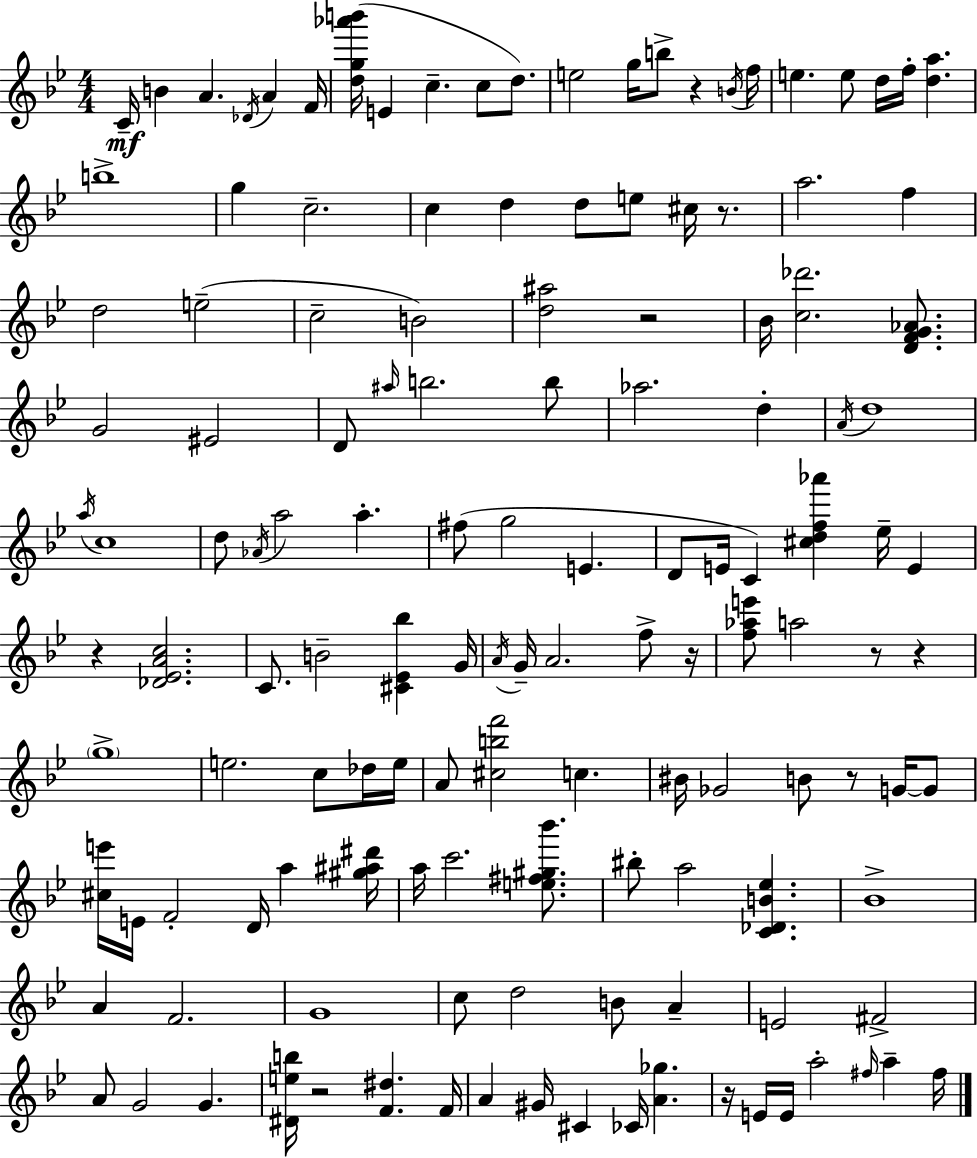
C4/s B4/q A4/q. {Db4/s} A4/q F4/s [D5,G5,Ab6,B6]/s E4/q C5/q. C5/e D5/e. E5/h G5/s B5/e R/q {B4/s} F5/s E5/q. E5/e D5/s F5/s [D5,A5]/q. B5/w G5/q C5/h. C5/q D5/q D5/e E5/e C#5/s R/e. A5/h. F5/q D5/h E5/h C5/h B4/h [D5,A#5]/h R/h Bb4/s [C5,Db6]/h. [D4,F4,G4,Ab4]/e. G4/h E#4/h D4/e {A#5/s} B5/h. B5/e Ab5/h. D5/q {A4/s} D5/w {A5/s} C5/w D5/e {Ab4/s} A5/h A5/q. F#5/e G5/h E4/q. D4/e E4/s C4/q [C#5,D5,F5,Ab6]/q Eb5/s E4/q R/q [Db4,Eb4,A4,C5]/h. C4/e. B4/h [C#4,Eb4,Bb5]/q G4/s {A4/s} G4/s A4/h. F5/e R/s [F5,Ab5,E6]/e A5/h R/e R/q G5/w E5/h. C5/e Db5/s E5/s A4/e [C#5,B5,F6]/h C5/q. B#4/s Gb4/h B4/e R/e G4/s G4/e [C#5,E6]/s E4/s F4/h D4/s A5/q [G#5,A#5,D#6]/s A5/s C6/h. [E5,F#5,G#5,Bb6]/e. B#5/e A5/h [C4,Db4,B4,Eb5]/q. Bb4/w A4/q F4/h. G4/w C5/e D5/h B4/e A4/q E4/h F#4/h A4/e G4/h G4/q. [D#4,E5,B5]/s R/h [F4,D#5]/q. F4/s A4/q G#4/s C#4/q Cb4/s [A4,Gb5]/q. R/s E4/s E4/s A5/h {F#5/s} A5/q F#5/s